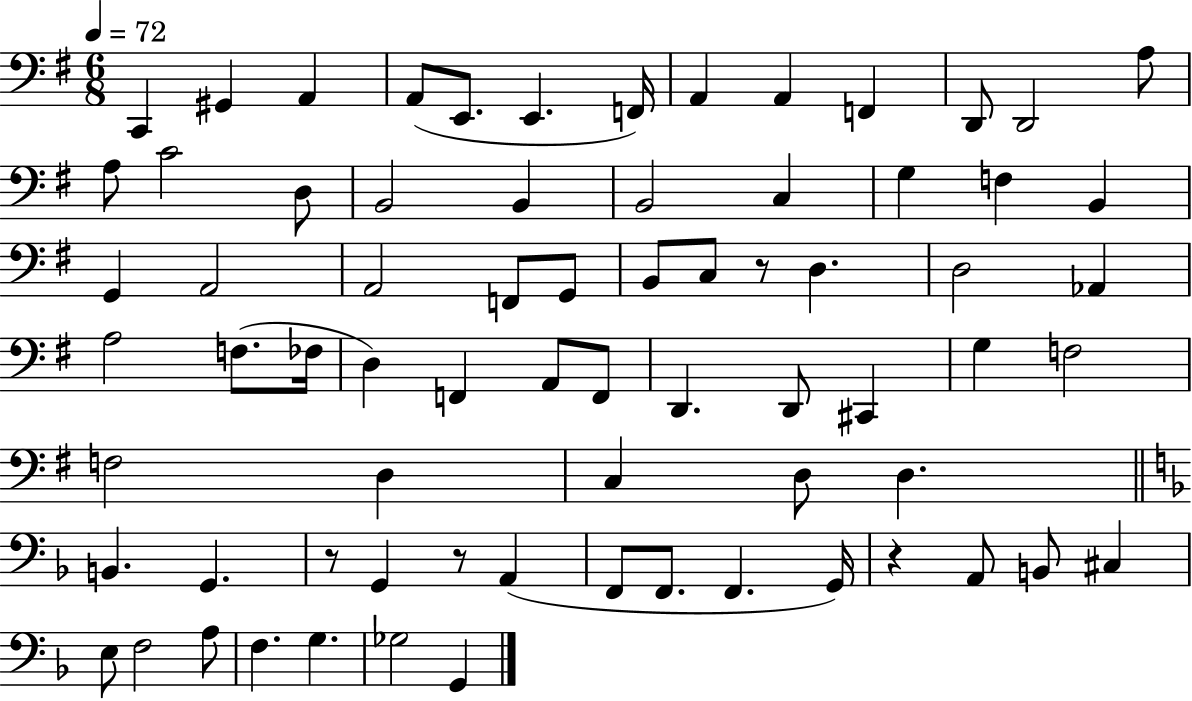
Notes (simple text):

C2/q G#2/q A2/q A2/e E2/e. E2/q. F2/s A2/q A2/q F2/q D2/e D2/h A3/e A3/e C4/h D3/e B2/h B2/q B2/h C3/q G3/q F3/q B2/q G2/q A2/h A2/h F2/e G2/e B2/e C3/e R/e D3/q. D3/h Ab2/q A3/h F3/e. Fb3/s D3/q F2/q A2/e F2/e D2/q. D2/e C#2/q G3/q F3/h F3/h D3/q C3/q D3/e D3/q. B2/q. G2/q. R/e G2/q R/e A2/q F2/e F2/e. F2/q. G2/s R/q A2/e B2/e C#3/q E3/e F3/h A3/e F3/q. G3/q. Gb3/h G2/q